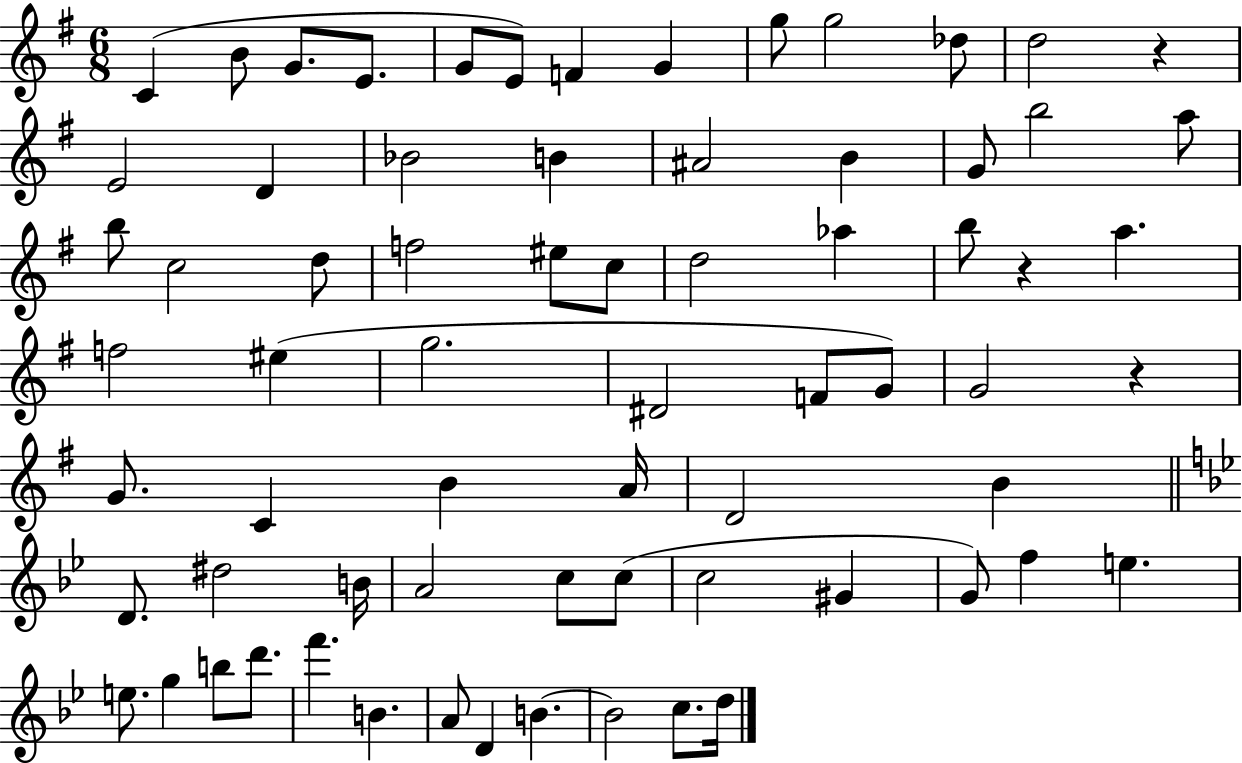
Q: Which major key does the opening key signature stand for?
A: G major